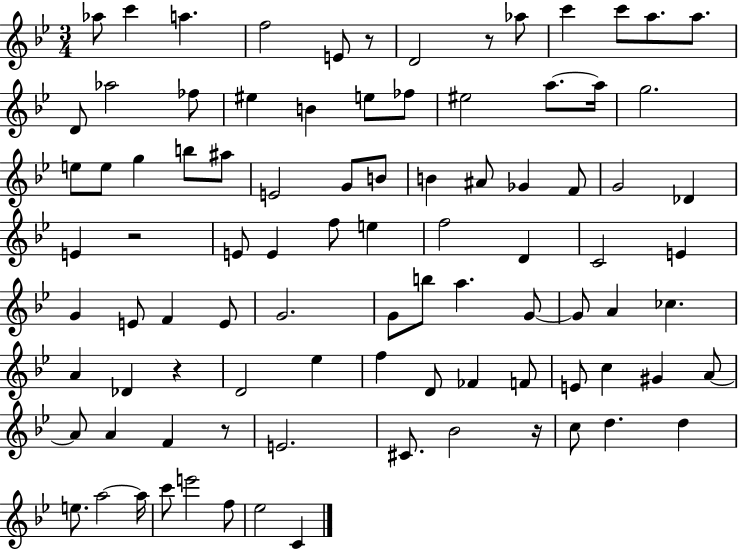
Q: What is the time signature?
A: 3/4